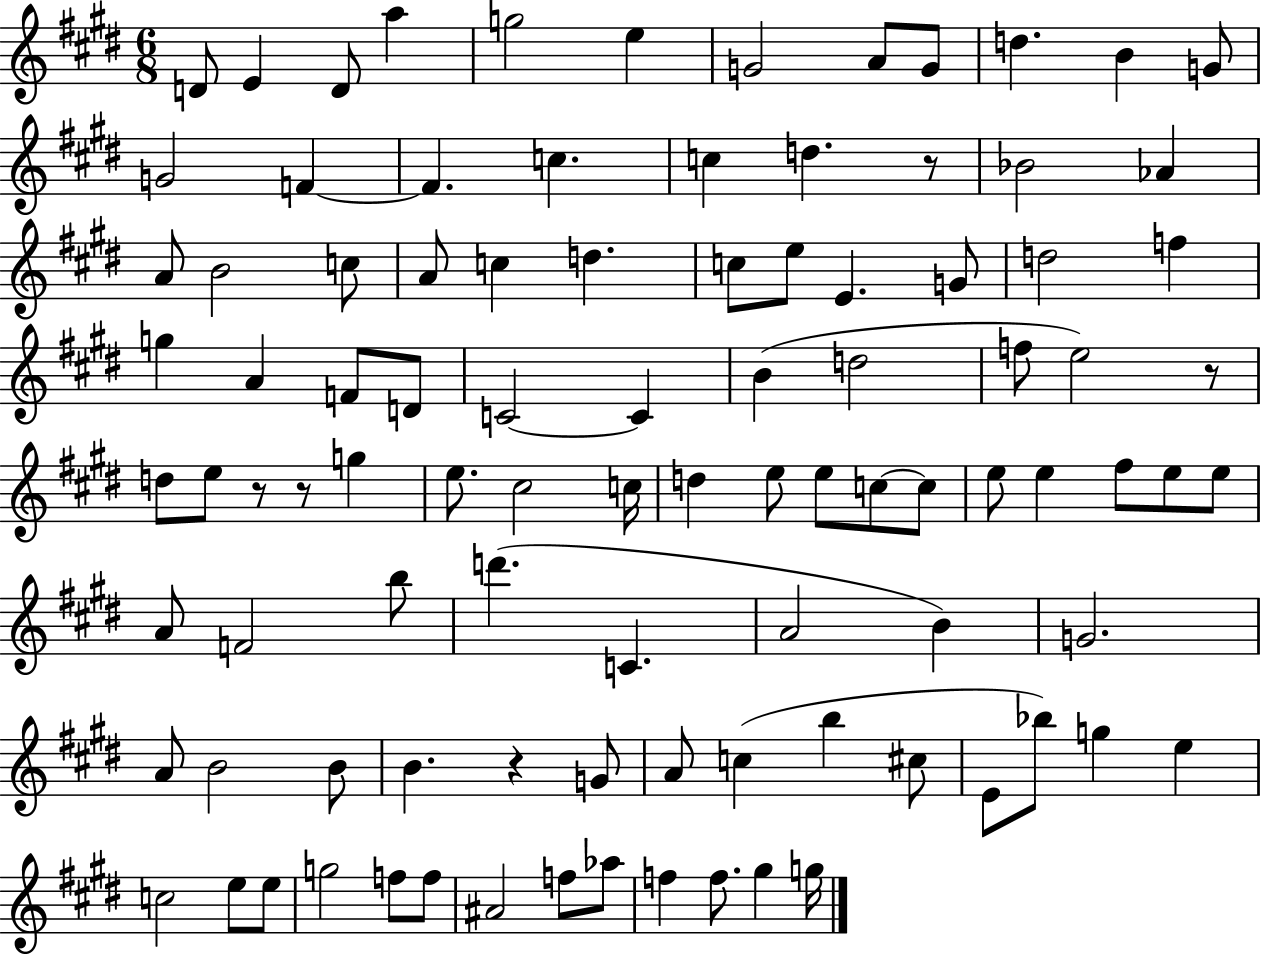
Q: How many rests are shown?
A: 5